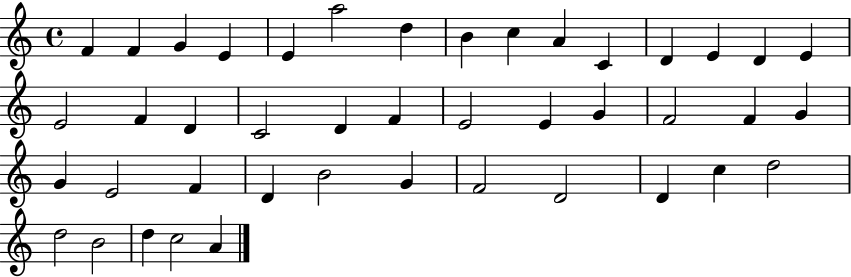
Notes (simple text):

F4/q F4/q G4/q E4/q E4/q A5/h D5/q B4/q C5/q A4/q C4/q D4/q E4/q D4/q E4/q E4/h F4/q D4/q C4/h D4/q F4/q E4/h E4/q G4/q F4/h F4/q G4/q G4/q E4/h F4/q D4/q B4/h G4/q F4/h D4/h D4/q C5/q D5/h D5/h B4/h D5/q C5/h A4/q